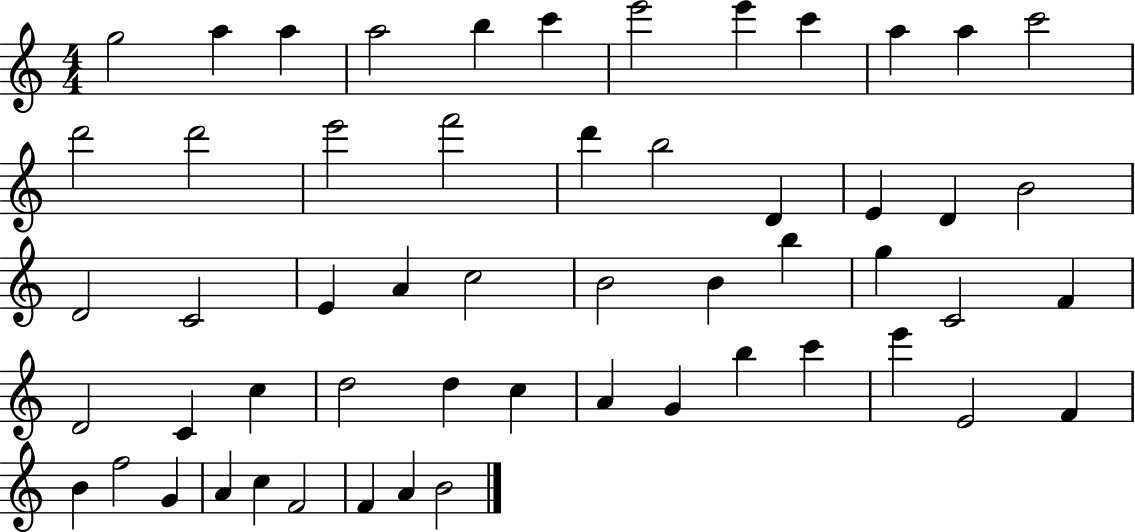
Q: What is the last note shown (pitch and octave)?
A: B4